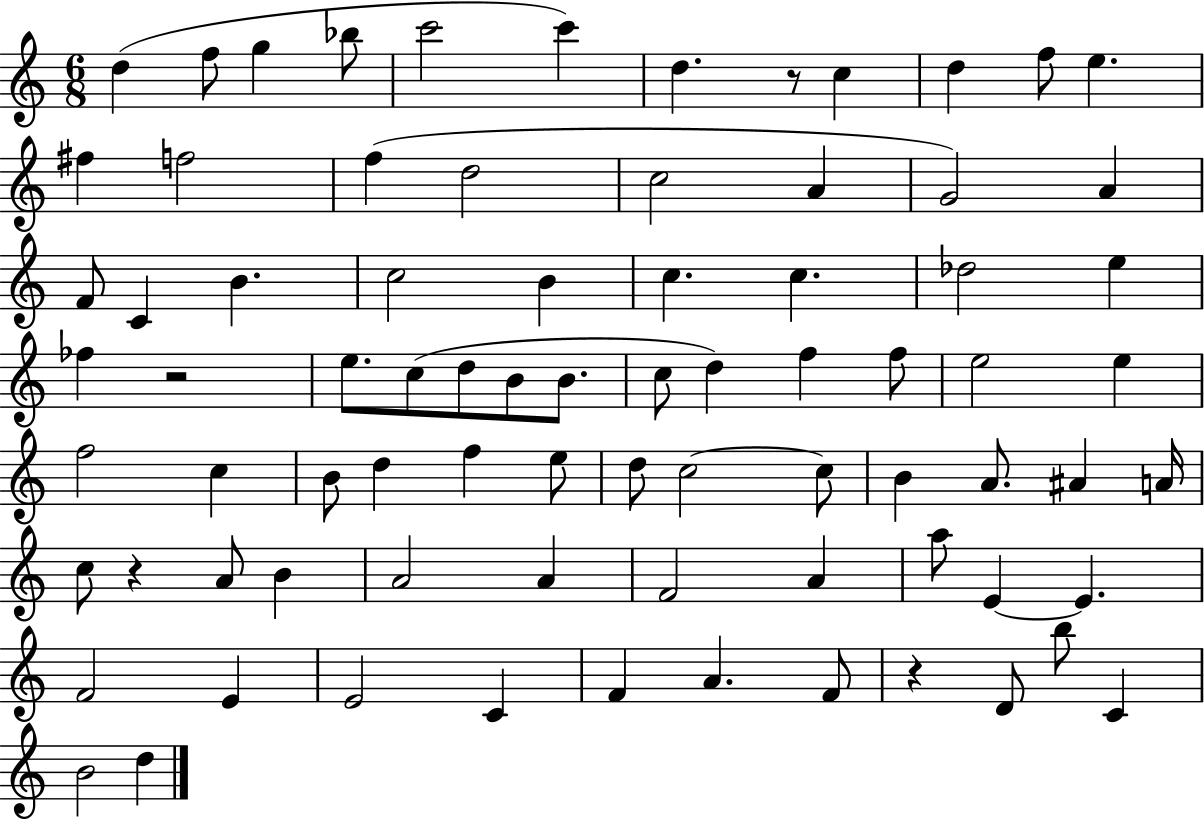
X:1
T:
M:6/8
L:1/8
K:C
(d2 f g2 _b | c'4 c'2) | d3 z c2 | d2 f e3 |
^f2 =f4 | (f2 d4 | c4 A2 | G4) A2 |
F C2 B3 | c4 B2 | c3 c3 | _d4 e2 |
_f2 z4 | e3/2 (c d B B3/2 | c d2) f2 f | e4 e2 |
f4 c2 | B d2 f2 e | d c4- c | B2 A3/2 ^A2 =A/2 |
c z2 A B2 | A4 A2 | F4 A2 | a E2- E3 |
F4 E2 | E4 C2 | F2 A3 F | z2 D b C2 |
B4 d2 |]